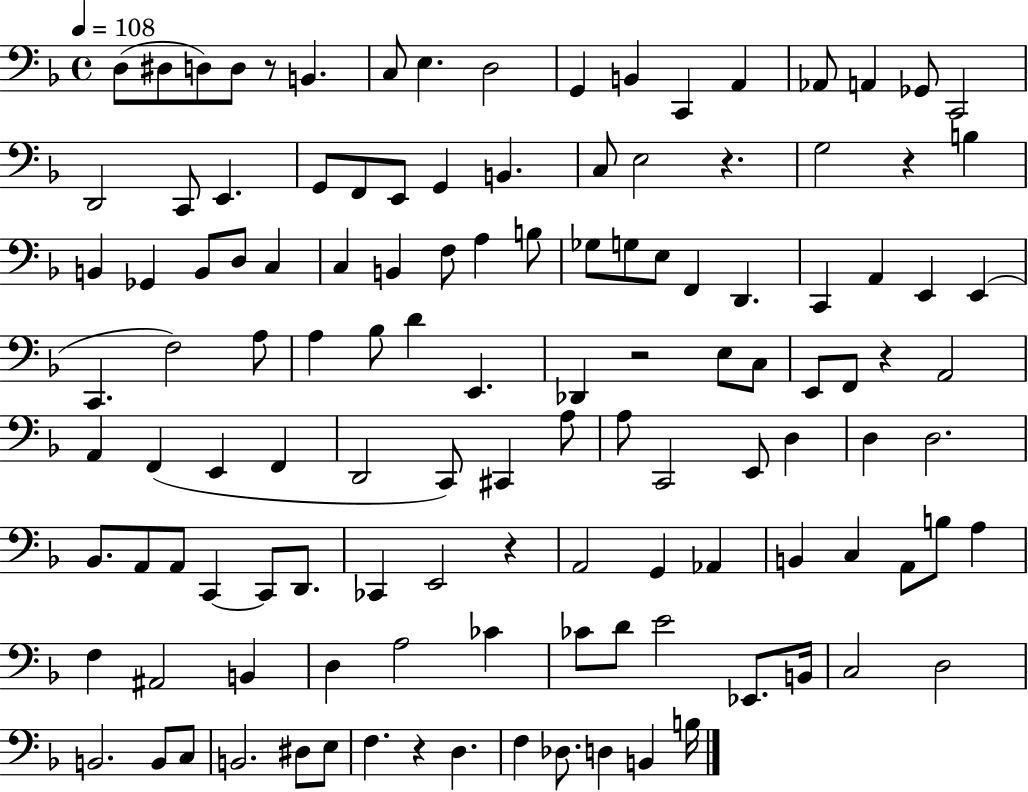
X:1
T:
M:C
L:1/8
Q:1/4=108
K:F clef=bass
(D, ^D, =D,) =D, z =B,,3 | C, E,3 D,4 | G,,2 =B,,2 C,,2 A,,2 | _A,, =A,,2 _G,, C,,4 |
D,,4 C,, E,,3 | G,, F,, E,, G,,2 =B,,3 | C, E,4 z3 | G,4 z2 =B,2 |
=B,,2 _G,,2 =B,, D, C,2 | C,2 =B,,2 F, A,2 =B, | _G, =G, E, F,,2 D,,3 | C,,2 A,,2 E,,2 (E,,2 |
C,,3 F,4) A, | A,2 B, D2 E,,3 | _D,,2 z4 E, C, | E,, F,, z2 A,,4 |
A,,2 (F,,2 E,,2 F,,2 | D,,4 C,,) ^C,,2 A, | A, C,,4 E,, D,2 | D,2 D,6 |
B,,3/2 A,, A,, C,,2- C,, D,,3/2 | _C,,2 E,,4 z2 | A,,4 G,,2 _A,,2 | =B,,2 C,2 A,, =B, A,2 |
F,2 ^A,,4 =B,,2 | D,2 A,4 _C2 | _C D E4 _E,,3/2 =B,,/2 | C,4 D,4 |
=B,,6 =B,, C, | =B,,6 ^D, E, | F,3 z2 D,3 | F,2 _D,3/2 =D,2 =B,,2 =B,/2 |]